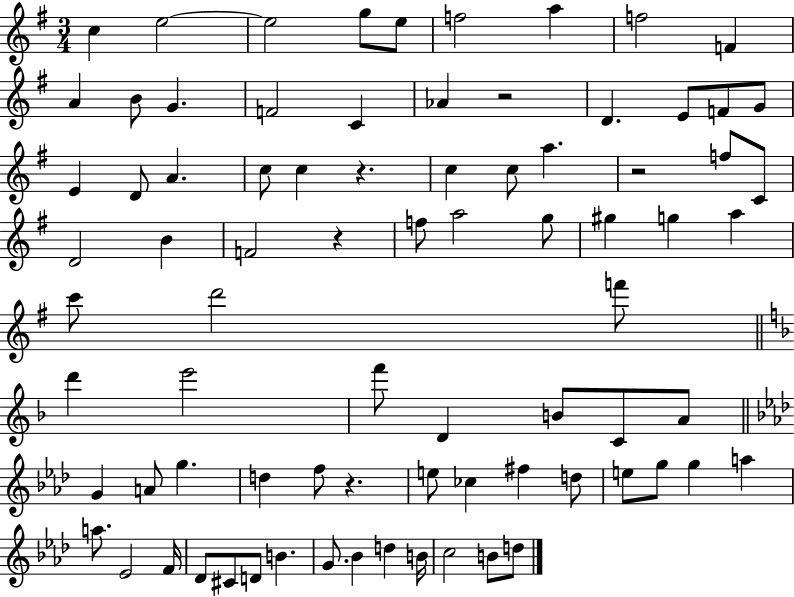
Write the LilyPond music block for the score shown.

{
  \clef treble
  \numericTimeSignature
  \time 3/4
  \key g \major
  c''4 e''2~ | e''2 g''8 e''8 | f''2 a''4 | f''2 f'4 | \break a'4 b'8 g'4. | f'2 c'4 | aes'4 r2 | d'4. e'8 f'8 g'8 | \break e'4 d'8 a'4. | c''8 c''4 r4. | c''4 c''8 a''4. | r2 f''8 c'8 | \break d'2 b'4 | f'2 r4 | f''8 a''2 g''8 | gis''4 g''4 a''4 | \break c'''8 d'''2 f'''8 | \bar "||" \break \key f \major d'''4 e'''2 | f'''8 d'4 b'8 c'8 a'8 | \bar "||" \break \key f \minor g'4 a'8 g''4. | d''4 f''8 r4. | e''8 ces''4 fis''4 d''8 | e''8 g''8 g''4 a''4 | \break a''8. ees'2 f'16 | des'8 cis'8 d'8 b'4. | g'8. bes'4 d''4 b'16 | c''2 b'8 d''8 | \break \bar "|."
}